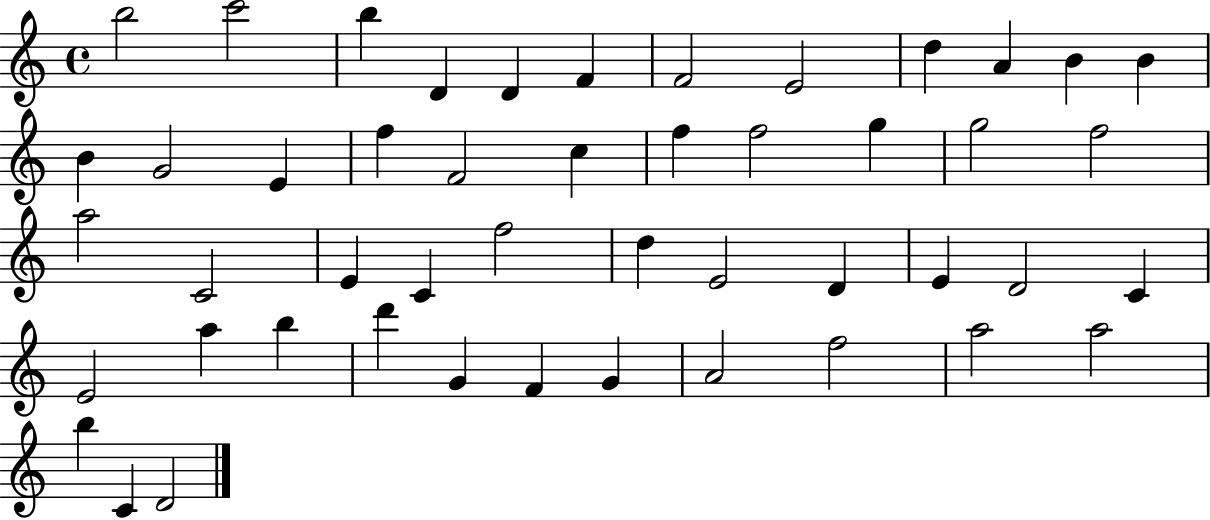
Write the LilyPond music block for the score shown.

{
  \clef treble
  \time 4/4
  \defaultTimeSignature
  \key c \major
  b''2 c'''2 | b''4 d'4 d'4 f'4 | f'2 e'2 | d''4 a'4 b'4 b'4 | \break b'4 g'2 e'4 | f''4 f'2 c''4 | f''4 f''2 g''4 | g''2 f''2 | \break a''2 c'2 | e'4 c'4 f''2 | d''4 e'2 d'4 | e'4 d'2 c'4 | \break e'2 a''4 b''4 | d'''4 g'4 f'4 g'4 | a'2 f''2 | a''2 a''2 | \break b''4 c'4 d'2 | \bar "|."
}